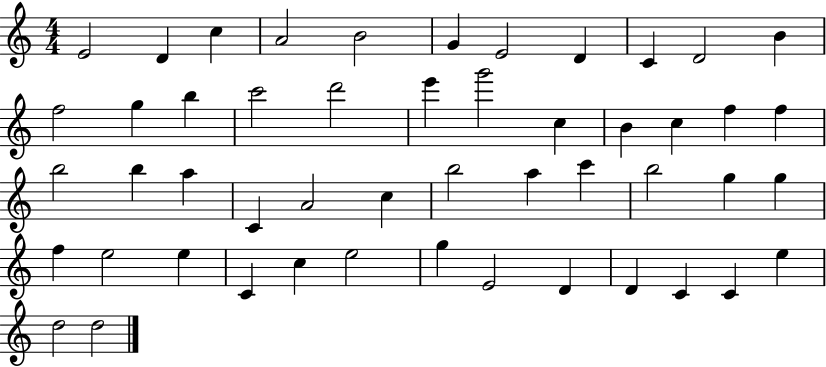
E4/h D4/q C5/q A4/h B4/h G4/q E4/h D4/q C4/q D4/h B4/q F5/h G5/q B5/q C6/h D6/h E6/q G6/h C5/q B4/q C5/q F5/q F5/q B5/h B5/q A5/q C4/q A4/h C5/q B5/h A5/q C6/q B5/h G5/q G5/q F5/q E5/h E5/q C4/q C5/q E5/h G5/q E4/h D4/q D4/q C4/q C4/q E5/q D5/h D5/h